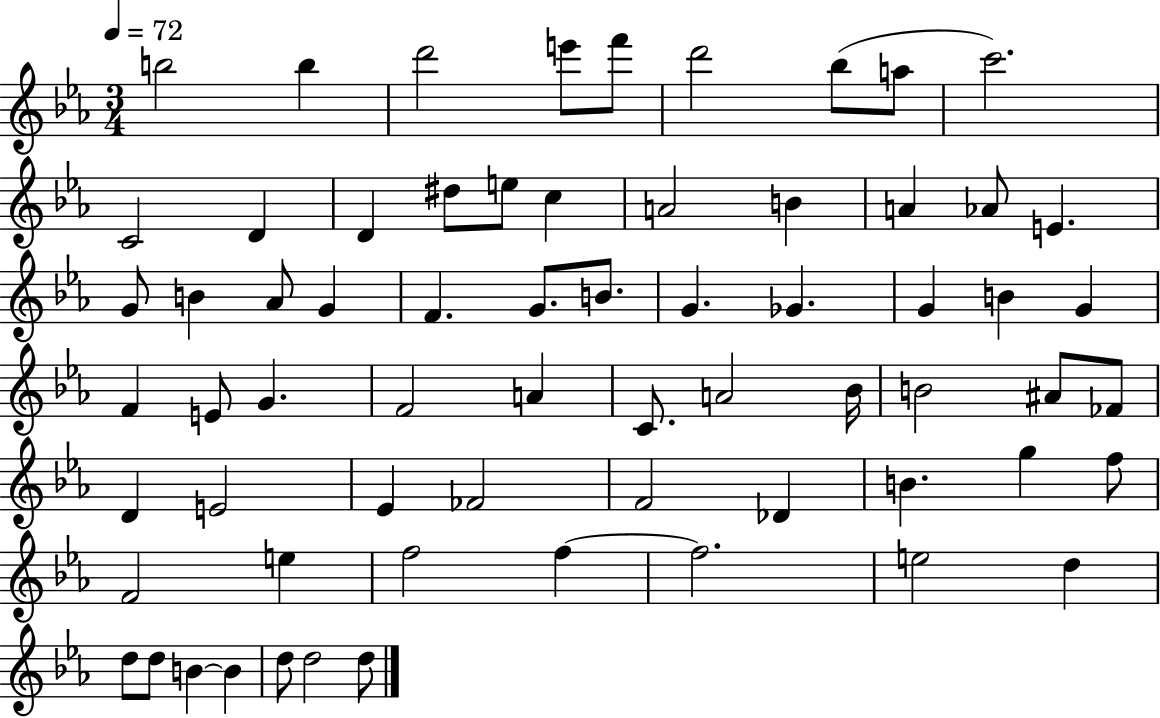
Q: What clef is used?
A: treble